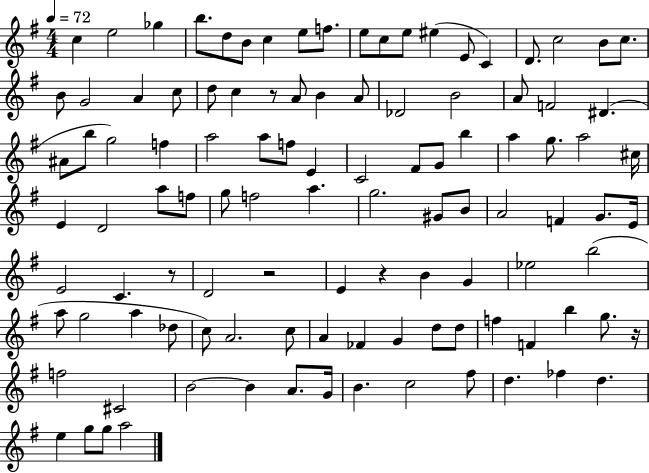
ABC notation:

X:1
T:
M:4/4
L:1/8
Q:1/4=72
K:G
c2 e4 _g2 | b3/2 d B c2 e =f3/2 | e c e (^e2 =E C2) | D3/2 c4 B c3/2 |
B G4 A2 c | d c2 z A B2 A | _D4 B4 | A =F4 (^D3 |
^A b g4) =f2 | a4 a =f E2 | C4 F G b2 | a2 g3/2 a4 ^c/2 |
E2 D4 a =f | g =f4 a3 | g6 ^G B | A4 =F2 G3/2 E/2 |
E4 C3 z | D4 z4 | E2 z2 B2 G2 | _e4 (b4 |
a g4 a2 _d | c) A6 c | A2 _F2 G2 d d | =f2 =F2 b2 g3/2 z/2 |
=f4 ^C4 | B4- B2 A3/2 G/2 | B3 c4 f | d3 _f2 d3 |
e2 g g a4 |]